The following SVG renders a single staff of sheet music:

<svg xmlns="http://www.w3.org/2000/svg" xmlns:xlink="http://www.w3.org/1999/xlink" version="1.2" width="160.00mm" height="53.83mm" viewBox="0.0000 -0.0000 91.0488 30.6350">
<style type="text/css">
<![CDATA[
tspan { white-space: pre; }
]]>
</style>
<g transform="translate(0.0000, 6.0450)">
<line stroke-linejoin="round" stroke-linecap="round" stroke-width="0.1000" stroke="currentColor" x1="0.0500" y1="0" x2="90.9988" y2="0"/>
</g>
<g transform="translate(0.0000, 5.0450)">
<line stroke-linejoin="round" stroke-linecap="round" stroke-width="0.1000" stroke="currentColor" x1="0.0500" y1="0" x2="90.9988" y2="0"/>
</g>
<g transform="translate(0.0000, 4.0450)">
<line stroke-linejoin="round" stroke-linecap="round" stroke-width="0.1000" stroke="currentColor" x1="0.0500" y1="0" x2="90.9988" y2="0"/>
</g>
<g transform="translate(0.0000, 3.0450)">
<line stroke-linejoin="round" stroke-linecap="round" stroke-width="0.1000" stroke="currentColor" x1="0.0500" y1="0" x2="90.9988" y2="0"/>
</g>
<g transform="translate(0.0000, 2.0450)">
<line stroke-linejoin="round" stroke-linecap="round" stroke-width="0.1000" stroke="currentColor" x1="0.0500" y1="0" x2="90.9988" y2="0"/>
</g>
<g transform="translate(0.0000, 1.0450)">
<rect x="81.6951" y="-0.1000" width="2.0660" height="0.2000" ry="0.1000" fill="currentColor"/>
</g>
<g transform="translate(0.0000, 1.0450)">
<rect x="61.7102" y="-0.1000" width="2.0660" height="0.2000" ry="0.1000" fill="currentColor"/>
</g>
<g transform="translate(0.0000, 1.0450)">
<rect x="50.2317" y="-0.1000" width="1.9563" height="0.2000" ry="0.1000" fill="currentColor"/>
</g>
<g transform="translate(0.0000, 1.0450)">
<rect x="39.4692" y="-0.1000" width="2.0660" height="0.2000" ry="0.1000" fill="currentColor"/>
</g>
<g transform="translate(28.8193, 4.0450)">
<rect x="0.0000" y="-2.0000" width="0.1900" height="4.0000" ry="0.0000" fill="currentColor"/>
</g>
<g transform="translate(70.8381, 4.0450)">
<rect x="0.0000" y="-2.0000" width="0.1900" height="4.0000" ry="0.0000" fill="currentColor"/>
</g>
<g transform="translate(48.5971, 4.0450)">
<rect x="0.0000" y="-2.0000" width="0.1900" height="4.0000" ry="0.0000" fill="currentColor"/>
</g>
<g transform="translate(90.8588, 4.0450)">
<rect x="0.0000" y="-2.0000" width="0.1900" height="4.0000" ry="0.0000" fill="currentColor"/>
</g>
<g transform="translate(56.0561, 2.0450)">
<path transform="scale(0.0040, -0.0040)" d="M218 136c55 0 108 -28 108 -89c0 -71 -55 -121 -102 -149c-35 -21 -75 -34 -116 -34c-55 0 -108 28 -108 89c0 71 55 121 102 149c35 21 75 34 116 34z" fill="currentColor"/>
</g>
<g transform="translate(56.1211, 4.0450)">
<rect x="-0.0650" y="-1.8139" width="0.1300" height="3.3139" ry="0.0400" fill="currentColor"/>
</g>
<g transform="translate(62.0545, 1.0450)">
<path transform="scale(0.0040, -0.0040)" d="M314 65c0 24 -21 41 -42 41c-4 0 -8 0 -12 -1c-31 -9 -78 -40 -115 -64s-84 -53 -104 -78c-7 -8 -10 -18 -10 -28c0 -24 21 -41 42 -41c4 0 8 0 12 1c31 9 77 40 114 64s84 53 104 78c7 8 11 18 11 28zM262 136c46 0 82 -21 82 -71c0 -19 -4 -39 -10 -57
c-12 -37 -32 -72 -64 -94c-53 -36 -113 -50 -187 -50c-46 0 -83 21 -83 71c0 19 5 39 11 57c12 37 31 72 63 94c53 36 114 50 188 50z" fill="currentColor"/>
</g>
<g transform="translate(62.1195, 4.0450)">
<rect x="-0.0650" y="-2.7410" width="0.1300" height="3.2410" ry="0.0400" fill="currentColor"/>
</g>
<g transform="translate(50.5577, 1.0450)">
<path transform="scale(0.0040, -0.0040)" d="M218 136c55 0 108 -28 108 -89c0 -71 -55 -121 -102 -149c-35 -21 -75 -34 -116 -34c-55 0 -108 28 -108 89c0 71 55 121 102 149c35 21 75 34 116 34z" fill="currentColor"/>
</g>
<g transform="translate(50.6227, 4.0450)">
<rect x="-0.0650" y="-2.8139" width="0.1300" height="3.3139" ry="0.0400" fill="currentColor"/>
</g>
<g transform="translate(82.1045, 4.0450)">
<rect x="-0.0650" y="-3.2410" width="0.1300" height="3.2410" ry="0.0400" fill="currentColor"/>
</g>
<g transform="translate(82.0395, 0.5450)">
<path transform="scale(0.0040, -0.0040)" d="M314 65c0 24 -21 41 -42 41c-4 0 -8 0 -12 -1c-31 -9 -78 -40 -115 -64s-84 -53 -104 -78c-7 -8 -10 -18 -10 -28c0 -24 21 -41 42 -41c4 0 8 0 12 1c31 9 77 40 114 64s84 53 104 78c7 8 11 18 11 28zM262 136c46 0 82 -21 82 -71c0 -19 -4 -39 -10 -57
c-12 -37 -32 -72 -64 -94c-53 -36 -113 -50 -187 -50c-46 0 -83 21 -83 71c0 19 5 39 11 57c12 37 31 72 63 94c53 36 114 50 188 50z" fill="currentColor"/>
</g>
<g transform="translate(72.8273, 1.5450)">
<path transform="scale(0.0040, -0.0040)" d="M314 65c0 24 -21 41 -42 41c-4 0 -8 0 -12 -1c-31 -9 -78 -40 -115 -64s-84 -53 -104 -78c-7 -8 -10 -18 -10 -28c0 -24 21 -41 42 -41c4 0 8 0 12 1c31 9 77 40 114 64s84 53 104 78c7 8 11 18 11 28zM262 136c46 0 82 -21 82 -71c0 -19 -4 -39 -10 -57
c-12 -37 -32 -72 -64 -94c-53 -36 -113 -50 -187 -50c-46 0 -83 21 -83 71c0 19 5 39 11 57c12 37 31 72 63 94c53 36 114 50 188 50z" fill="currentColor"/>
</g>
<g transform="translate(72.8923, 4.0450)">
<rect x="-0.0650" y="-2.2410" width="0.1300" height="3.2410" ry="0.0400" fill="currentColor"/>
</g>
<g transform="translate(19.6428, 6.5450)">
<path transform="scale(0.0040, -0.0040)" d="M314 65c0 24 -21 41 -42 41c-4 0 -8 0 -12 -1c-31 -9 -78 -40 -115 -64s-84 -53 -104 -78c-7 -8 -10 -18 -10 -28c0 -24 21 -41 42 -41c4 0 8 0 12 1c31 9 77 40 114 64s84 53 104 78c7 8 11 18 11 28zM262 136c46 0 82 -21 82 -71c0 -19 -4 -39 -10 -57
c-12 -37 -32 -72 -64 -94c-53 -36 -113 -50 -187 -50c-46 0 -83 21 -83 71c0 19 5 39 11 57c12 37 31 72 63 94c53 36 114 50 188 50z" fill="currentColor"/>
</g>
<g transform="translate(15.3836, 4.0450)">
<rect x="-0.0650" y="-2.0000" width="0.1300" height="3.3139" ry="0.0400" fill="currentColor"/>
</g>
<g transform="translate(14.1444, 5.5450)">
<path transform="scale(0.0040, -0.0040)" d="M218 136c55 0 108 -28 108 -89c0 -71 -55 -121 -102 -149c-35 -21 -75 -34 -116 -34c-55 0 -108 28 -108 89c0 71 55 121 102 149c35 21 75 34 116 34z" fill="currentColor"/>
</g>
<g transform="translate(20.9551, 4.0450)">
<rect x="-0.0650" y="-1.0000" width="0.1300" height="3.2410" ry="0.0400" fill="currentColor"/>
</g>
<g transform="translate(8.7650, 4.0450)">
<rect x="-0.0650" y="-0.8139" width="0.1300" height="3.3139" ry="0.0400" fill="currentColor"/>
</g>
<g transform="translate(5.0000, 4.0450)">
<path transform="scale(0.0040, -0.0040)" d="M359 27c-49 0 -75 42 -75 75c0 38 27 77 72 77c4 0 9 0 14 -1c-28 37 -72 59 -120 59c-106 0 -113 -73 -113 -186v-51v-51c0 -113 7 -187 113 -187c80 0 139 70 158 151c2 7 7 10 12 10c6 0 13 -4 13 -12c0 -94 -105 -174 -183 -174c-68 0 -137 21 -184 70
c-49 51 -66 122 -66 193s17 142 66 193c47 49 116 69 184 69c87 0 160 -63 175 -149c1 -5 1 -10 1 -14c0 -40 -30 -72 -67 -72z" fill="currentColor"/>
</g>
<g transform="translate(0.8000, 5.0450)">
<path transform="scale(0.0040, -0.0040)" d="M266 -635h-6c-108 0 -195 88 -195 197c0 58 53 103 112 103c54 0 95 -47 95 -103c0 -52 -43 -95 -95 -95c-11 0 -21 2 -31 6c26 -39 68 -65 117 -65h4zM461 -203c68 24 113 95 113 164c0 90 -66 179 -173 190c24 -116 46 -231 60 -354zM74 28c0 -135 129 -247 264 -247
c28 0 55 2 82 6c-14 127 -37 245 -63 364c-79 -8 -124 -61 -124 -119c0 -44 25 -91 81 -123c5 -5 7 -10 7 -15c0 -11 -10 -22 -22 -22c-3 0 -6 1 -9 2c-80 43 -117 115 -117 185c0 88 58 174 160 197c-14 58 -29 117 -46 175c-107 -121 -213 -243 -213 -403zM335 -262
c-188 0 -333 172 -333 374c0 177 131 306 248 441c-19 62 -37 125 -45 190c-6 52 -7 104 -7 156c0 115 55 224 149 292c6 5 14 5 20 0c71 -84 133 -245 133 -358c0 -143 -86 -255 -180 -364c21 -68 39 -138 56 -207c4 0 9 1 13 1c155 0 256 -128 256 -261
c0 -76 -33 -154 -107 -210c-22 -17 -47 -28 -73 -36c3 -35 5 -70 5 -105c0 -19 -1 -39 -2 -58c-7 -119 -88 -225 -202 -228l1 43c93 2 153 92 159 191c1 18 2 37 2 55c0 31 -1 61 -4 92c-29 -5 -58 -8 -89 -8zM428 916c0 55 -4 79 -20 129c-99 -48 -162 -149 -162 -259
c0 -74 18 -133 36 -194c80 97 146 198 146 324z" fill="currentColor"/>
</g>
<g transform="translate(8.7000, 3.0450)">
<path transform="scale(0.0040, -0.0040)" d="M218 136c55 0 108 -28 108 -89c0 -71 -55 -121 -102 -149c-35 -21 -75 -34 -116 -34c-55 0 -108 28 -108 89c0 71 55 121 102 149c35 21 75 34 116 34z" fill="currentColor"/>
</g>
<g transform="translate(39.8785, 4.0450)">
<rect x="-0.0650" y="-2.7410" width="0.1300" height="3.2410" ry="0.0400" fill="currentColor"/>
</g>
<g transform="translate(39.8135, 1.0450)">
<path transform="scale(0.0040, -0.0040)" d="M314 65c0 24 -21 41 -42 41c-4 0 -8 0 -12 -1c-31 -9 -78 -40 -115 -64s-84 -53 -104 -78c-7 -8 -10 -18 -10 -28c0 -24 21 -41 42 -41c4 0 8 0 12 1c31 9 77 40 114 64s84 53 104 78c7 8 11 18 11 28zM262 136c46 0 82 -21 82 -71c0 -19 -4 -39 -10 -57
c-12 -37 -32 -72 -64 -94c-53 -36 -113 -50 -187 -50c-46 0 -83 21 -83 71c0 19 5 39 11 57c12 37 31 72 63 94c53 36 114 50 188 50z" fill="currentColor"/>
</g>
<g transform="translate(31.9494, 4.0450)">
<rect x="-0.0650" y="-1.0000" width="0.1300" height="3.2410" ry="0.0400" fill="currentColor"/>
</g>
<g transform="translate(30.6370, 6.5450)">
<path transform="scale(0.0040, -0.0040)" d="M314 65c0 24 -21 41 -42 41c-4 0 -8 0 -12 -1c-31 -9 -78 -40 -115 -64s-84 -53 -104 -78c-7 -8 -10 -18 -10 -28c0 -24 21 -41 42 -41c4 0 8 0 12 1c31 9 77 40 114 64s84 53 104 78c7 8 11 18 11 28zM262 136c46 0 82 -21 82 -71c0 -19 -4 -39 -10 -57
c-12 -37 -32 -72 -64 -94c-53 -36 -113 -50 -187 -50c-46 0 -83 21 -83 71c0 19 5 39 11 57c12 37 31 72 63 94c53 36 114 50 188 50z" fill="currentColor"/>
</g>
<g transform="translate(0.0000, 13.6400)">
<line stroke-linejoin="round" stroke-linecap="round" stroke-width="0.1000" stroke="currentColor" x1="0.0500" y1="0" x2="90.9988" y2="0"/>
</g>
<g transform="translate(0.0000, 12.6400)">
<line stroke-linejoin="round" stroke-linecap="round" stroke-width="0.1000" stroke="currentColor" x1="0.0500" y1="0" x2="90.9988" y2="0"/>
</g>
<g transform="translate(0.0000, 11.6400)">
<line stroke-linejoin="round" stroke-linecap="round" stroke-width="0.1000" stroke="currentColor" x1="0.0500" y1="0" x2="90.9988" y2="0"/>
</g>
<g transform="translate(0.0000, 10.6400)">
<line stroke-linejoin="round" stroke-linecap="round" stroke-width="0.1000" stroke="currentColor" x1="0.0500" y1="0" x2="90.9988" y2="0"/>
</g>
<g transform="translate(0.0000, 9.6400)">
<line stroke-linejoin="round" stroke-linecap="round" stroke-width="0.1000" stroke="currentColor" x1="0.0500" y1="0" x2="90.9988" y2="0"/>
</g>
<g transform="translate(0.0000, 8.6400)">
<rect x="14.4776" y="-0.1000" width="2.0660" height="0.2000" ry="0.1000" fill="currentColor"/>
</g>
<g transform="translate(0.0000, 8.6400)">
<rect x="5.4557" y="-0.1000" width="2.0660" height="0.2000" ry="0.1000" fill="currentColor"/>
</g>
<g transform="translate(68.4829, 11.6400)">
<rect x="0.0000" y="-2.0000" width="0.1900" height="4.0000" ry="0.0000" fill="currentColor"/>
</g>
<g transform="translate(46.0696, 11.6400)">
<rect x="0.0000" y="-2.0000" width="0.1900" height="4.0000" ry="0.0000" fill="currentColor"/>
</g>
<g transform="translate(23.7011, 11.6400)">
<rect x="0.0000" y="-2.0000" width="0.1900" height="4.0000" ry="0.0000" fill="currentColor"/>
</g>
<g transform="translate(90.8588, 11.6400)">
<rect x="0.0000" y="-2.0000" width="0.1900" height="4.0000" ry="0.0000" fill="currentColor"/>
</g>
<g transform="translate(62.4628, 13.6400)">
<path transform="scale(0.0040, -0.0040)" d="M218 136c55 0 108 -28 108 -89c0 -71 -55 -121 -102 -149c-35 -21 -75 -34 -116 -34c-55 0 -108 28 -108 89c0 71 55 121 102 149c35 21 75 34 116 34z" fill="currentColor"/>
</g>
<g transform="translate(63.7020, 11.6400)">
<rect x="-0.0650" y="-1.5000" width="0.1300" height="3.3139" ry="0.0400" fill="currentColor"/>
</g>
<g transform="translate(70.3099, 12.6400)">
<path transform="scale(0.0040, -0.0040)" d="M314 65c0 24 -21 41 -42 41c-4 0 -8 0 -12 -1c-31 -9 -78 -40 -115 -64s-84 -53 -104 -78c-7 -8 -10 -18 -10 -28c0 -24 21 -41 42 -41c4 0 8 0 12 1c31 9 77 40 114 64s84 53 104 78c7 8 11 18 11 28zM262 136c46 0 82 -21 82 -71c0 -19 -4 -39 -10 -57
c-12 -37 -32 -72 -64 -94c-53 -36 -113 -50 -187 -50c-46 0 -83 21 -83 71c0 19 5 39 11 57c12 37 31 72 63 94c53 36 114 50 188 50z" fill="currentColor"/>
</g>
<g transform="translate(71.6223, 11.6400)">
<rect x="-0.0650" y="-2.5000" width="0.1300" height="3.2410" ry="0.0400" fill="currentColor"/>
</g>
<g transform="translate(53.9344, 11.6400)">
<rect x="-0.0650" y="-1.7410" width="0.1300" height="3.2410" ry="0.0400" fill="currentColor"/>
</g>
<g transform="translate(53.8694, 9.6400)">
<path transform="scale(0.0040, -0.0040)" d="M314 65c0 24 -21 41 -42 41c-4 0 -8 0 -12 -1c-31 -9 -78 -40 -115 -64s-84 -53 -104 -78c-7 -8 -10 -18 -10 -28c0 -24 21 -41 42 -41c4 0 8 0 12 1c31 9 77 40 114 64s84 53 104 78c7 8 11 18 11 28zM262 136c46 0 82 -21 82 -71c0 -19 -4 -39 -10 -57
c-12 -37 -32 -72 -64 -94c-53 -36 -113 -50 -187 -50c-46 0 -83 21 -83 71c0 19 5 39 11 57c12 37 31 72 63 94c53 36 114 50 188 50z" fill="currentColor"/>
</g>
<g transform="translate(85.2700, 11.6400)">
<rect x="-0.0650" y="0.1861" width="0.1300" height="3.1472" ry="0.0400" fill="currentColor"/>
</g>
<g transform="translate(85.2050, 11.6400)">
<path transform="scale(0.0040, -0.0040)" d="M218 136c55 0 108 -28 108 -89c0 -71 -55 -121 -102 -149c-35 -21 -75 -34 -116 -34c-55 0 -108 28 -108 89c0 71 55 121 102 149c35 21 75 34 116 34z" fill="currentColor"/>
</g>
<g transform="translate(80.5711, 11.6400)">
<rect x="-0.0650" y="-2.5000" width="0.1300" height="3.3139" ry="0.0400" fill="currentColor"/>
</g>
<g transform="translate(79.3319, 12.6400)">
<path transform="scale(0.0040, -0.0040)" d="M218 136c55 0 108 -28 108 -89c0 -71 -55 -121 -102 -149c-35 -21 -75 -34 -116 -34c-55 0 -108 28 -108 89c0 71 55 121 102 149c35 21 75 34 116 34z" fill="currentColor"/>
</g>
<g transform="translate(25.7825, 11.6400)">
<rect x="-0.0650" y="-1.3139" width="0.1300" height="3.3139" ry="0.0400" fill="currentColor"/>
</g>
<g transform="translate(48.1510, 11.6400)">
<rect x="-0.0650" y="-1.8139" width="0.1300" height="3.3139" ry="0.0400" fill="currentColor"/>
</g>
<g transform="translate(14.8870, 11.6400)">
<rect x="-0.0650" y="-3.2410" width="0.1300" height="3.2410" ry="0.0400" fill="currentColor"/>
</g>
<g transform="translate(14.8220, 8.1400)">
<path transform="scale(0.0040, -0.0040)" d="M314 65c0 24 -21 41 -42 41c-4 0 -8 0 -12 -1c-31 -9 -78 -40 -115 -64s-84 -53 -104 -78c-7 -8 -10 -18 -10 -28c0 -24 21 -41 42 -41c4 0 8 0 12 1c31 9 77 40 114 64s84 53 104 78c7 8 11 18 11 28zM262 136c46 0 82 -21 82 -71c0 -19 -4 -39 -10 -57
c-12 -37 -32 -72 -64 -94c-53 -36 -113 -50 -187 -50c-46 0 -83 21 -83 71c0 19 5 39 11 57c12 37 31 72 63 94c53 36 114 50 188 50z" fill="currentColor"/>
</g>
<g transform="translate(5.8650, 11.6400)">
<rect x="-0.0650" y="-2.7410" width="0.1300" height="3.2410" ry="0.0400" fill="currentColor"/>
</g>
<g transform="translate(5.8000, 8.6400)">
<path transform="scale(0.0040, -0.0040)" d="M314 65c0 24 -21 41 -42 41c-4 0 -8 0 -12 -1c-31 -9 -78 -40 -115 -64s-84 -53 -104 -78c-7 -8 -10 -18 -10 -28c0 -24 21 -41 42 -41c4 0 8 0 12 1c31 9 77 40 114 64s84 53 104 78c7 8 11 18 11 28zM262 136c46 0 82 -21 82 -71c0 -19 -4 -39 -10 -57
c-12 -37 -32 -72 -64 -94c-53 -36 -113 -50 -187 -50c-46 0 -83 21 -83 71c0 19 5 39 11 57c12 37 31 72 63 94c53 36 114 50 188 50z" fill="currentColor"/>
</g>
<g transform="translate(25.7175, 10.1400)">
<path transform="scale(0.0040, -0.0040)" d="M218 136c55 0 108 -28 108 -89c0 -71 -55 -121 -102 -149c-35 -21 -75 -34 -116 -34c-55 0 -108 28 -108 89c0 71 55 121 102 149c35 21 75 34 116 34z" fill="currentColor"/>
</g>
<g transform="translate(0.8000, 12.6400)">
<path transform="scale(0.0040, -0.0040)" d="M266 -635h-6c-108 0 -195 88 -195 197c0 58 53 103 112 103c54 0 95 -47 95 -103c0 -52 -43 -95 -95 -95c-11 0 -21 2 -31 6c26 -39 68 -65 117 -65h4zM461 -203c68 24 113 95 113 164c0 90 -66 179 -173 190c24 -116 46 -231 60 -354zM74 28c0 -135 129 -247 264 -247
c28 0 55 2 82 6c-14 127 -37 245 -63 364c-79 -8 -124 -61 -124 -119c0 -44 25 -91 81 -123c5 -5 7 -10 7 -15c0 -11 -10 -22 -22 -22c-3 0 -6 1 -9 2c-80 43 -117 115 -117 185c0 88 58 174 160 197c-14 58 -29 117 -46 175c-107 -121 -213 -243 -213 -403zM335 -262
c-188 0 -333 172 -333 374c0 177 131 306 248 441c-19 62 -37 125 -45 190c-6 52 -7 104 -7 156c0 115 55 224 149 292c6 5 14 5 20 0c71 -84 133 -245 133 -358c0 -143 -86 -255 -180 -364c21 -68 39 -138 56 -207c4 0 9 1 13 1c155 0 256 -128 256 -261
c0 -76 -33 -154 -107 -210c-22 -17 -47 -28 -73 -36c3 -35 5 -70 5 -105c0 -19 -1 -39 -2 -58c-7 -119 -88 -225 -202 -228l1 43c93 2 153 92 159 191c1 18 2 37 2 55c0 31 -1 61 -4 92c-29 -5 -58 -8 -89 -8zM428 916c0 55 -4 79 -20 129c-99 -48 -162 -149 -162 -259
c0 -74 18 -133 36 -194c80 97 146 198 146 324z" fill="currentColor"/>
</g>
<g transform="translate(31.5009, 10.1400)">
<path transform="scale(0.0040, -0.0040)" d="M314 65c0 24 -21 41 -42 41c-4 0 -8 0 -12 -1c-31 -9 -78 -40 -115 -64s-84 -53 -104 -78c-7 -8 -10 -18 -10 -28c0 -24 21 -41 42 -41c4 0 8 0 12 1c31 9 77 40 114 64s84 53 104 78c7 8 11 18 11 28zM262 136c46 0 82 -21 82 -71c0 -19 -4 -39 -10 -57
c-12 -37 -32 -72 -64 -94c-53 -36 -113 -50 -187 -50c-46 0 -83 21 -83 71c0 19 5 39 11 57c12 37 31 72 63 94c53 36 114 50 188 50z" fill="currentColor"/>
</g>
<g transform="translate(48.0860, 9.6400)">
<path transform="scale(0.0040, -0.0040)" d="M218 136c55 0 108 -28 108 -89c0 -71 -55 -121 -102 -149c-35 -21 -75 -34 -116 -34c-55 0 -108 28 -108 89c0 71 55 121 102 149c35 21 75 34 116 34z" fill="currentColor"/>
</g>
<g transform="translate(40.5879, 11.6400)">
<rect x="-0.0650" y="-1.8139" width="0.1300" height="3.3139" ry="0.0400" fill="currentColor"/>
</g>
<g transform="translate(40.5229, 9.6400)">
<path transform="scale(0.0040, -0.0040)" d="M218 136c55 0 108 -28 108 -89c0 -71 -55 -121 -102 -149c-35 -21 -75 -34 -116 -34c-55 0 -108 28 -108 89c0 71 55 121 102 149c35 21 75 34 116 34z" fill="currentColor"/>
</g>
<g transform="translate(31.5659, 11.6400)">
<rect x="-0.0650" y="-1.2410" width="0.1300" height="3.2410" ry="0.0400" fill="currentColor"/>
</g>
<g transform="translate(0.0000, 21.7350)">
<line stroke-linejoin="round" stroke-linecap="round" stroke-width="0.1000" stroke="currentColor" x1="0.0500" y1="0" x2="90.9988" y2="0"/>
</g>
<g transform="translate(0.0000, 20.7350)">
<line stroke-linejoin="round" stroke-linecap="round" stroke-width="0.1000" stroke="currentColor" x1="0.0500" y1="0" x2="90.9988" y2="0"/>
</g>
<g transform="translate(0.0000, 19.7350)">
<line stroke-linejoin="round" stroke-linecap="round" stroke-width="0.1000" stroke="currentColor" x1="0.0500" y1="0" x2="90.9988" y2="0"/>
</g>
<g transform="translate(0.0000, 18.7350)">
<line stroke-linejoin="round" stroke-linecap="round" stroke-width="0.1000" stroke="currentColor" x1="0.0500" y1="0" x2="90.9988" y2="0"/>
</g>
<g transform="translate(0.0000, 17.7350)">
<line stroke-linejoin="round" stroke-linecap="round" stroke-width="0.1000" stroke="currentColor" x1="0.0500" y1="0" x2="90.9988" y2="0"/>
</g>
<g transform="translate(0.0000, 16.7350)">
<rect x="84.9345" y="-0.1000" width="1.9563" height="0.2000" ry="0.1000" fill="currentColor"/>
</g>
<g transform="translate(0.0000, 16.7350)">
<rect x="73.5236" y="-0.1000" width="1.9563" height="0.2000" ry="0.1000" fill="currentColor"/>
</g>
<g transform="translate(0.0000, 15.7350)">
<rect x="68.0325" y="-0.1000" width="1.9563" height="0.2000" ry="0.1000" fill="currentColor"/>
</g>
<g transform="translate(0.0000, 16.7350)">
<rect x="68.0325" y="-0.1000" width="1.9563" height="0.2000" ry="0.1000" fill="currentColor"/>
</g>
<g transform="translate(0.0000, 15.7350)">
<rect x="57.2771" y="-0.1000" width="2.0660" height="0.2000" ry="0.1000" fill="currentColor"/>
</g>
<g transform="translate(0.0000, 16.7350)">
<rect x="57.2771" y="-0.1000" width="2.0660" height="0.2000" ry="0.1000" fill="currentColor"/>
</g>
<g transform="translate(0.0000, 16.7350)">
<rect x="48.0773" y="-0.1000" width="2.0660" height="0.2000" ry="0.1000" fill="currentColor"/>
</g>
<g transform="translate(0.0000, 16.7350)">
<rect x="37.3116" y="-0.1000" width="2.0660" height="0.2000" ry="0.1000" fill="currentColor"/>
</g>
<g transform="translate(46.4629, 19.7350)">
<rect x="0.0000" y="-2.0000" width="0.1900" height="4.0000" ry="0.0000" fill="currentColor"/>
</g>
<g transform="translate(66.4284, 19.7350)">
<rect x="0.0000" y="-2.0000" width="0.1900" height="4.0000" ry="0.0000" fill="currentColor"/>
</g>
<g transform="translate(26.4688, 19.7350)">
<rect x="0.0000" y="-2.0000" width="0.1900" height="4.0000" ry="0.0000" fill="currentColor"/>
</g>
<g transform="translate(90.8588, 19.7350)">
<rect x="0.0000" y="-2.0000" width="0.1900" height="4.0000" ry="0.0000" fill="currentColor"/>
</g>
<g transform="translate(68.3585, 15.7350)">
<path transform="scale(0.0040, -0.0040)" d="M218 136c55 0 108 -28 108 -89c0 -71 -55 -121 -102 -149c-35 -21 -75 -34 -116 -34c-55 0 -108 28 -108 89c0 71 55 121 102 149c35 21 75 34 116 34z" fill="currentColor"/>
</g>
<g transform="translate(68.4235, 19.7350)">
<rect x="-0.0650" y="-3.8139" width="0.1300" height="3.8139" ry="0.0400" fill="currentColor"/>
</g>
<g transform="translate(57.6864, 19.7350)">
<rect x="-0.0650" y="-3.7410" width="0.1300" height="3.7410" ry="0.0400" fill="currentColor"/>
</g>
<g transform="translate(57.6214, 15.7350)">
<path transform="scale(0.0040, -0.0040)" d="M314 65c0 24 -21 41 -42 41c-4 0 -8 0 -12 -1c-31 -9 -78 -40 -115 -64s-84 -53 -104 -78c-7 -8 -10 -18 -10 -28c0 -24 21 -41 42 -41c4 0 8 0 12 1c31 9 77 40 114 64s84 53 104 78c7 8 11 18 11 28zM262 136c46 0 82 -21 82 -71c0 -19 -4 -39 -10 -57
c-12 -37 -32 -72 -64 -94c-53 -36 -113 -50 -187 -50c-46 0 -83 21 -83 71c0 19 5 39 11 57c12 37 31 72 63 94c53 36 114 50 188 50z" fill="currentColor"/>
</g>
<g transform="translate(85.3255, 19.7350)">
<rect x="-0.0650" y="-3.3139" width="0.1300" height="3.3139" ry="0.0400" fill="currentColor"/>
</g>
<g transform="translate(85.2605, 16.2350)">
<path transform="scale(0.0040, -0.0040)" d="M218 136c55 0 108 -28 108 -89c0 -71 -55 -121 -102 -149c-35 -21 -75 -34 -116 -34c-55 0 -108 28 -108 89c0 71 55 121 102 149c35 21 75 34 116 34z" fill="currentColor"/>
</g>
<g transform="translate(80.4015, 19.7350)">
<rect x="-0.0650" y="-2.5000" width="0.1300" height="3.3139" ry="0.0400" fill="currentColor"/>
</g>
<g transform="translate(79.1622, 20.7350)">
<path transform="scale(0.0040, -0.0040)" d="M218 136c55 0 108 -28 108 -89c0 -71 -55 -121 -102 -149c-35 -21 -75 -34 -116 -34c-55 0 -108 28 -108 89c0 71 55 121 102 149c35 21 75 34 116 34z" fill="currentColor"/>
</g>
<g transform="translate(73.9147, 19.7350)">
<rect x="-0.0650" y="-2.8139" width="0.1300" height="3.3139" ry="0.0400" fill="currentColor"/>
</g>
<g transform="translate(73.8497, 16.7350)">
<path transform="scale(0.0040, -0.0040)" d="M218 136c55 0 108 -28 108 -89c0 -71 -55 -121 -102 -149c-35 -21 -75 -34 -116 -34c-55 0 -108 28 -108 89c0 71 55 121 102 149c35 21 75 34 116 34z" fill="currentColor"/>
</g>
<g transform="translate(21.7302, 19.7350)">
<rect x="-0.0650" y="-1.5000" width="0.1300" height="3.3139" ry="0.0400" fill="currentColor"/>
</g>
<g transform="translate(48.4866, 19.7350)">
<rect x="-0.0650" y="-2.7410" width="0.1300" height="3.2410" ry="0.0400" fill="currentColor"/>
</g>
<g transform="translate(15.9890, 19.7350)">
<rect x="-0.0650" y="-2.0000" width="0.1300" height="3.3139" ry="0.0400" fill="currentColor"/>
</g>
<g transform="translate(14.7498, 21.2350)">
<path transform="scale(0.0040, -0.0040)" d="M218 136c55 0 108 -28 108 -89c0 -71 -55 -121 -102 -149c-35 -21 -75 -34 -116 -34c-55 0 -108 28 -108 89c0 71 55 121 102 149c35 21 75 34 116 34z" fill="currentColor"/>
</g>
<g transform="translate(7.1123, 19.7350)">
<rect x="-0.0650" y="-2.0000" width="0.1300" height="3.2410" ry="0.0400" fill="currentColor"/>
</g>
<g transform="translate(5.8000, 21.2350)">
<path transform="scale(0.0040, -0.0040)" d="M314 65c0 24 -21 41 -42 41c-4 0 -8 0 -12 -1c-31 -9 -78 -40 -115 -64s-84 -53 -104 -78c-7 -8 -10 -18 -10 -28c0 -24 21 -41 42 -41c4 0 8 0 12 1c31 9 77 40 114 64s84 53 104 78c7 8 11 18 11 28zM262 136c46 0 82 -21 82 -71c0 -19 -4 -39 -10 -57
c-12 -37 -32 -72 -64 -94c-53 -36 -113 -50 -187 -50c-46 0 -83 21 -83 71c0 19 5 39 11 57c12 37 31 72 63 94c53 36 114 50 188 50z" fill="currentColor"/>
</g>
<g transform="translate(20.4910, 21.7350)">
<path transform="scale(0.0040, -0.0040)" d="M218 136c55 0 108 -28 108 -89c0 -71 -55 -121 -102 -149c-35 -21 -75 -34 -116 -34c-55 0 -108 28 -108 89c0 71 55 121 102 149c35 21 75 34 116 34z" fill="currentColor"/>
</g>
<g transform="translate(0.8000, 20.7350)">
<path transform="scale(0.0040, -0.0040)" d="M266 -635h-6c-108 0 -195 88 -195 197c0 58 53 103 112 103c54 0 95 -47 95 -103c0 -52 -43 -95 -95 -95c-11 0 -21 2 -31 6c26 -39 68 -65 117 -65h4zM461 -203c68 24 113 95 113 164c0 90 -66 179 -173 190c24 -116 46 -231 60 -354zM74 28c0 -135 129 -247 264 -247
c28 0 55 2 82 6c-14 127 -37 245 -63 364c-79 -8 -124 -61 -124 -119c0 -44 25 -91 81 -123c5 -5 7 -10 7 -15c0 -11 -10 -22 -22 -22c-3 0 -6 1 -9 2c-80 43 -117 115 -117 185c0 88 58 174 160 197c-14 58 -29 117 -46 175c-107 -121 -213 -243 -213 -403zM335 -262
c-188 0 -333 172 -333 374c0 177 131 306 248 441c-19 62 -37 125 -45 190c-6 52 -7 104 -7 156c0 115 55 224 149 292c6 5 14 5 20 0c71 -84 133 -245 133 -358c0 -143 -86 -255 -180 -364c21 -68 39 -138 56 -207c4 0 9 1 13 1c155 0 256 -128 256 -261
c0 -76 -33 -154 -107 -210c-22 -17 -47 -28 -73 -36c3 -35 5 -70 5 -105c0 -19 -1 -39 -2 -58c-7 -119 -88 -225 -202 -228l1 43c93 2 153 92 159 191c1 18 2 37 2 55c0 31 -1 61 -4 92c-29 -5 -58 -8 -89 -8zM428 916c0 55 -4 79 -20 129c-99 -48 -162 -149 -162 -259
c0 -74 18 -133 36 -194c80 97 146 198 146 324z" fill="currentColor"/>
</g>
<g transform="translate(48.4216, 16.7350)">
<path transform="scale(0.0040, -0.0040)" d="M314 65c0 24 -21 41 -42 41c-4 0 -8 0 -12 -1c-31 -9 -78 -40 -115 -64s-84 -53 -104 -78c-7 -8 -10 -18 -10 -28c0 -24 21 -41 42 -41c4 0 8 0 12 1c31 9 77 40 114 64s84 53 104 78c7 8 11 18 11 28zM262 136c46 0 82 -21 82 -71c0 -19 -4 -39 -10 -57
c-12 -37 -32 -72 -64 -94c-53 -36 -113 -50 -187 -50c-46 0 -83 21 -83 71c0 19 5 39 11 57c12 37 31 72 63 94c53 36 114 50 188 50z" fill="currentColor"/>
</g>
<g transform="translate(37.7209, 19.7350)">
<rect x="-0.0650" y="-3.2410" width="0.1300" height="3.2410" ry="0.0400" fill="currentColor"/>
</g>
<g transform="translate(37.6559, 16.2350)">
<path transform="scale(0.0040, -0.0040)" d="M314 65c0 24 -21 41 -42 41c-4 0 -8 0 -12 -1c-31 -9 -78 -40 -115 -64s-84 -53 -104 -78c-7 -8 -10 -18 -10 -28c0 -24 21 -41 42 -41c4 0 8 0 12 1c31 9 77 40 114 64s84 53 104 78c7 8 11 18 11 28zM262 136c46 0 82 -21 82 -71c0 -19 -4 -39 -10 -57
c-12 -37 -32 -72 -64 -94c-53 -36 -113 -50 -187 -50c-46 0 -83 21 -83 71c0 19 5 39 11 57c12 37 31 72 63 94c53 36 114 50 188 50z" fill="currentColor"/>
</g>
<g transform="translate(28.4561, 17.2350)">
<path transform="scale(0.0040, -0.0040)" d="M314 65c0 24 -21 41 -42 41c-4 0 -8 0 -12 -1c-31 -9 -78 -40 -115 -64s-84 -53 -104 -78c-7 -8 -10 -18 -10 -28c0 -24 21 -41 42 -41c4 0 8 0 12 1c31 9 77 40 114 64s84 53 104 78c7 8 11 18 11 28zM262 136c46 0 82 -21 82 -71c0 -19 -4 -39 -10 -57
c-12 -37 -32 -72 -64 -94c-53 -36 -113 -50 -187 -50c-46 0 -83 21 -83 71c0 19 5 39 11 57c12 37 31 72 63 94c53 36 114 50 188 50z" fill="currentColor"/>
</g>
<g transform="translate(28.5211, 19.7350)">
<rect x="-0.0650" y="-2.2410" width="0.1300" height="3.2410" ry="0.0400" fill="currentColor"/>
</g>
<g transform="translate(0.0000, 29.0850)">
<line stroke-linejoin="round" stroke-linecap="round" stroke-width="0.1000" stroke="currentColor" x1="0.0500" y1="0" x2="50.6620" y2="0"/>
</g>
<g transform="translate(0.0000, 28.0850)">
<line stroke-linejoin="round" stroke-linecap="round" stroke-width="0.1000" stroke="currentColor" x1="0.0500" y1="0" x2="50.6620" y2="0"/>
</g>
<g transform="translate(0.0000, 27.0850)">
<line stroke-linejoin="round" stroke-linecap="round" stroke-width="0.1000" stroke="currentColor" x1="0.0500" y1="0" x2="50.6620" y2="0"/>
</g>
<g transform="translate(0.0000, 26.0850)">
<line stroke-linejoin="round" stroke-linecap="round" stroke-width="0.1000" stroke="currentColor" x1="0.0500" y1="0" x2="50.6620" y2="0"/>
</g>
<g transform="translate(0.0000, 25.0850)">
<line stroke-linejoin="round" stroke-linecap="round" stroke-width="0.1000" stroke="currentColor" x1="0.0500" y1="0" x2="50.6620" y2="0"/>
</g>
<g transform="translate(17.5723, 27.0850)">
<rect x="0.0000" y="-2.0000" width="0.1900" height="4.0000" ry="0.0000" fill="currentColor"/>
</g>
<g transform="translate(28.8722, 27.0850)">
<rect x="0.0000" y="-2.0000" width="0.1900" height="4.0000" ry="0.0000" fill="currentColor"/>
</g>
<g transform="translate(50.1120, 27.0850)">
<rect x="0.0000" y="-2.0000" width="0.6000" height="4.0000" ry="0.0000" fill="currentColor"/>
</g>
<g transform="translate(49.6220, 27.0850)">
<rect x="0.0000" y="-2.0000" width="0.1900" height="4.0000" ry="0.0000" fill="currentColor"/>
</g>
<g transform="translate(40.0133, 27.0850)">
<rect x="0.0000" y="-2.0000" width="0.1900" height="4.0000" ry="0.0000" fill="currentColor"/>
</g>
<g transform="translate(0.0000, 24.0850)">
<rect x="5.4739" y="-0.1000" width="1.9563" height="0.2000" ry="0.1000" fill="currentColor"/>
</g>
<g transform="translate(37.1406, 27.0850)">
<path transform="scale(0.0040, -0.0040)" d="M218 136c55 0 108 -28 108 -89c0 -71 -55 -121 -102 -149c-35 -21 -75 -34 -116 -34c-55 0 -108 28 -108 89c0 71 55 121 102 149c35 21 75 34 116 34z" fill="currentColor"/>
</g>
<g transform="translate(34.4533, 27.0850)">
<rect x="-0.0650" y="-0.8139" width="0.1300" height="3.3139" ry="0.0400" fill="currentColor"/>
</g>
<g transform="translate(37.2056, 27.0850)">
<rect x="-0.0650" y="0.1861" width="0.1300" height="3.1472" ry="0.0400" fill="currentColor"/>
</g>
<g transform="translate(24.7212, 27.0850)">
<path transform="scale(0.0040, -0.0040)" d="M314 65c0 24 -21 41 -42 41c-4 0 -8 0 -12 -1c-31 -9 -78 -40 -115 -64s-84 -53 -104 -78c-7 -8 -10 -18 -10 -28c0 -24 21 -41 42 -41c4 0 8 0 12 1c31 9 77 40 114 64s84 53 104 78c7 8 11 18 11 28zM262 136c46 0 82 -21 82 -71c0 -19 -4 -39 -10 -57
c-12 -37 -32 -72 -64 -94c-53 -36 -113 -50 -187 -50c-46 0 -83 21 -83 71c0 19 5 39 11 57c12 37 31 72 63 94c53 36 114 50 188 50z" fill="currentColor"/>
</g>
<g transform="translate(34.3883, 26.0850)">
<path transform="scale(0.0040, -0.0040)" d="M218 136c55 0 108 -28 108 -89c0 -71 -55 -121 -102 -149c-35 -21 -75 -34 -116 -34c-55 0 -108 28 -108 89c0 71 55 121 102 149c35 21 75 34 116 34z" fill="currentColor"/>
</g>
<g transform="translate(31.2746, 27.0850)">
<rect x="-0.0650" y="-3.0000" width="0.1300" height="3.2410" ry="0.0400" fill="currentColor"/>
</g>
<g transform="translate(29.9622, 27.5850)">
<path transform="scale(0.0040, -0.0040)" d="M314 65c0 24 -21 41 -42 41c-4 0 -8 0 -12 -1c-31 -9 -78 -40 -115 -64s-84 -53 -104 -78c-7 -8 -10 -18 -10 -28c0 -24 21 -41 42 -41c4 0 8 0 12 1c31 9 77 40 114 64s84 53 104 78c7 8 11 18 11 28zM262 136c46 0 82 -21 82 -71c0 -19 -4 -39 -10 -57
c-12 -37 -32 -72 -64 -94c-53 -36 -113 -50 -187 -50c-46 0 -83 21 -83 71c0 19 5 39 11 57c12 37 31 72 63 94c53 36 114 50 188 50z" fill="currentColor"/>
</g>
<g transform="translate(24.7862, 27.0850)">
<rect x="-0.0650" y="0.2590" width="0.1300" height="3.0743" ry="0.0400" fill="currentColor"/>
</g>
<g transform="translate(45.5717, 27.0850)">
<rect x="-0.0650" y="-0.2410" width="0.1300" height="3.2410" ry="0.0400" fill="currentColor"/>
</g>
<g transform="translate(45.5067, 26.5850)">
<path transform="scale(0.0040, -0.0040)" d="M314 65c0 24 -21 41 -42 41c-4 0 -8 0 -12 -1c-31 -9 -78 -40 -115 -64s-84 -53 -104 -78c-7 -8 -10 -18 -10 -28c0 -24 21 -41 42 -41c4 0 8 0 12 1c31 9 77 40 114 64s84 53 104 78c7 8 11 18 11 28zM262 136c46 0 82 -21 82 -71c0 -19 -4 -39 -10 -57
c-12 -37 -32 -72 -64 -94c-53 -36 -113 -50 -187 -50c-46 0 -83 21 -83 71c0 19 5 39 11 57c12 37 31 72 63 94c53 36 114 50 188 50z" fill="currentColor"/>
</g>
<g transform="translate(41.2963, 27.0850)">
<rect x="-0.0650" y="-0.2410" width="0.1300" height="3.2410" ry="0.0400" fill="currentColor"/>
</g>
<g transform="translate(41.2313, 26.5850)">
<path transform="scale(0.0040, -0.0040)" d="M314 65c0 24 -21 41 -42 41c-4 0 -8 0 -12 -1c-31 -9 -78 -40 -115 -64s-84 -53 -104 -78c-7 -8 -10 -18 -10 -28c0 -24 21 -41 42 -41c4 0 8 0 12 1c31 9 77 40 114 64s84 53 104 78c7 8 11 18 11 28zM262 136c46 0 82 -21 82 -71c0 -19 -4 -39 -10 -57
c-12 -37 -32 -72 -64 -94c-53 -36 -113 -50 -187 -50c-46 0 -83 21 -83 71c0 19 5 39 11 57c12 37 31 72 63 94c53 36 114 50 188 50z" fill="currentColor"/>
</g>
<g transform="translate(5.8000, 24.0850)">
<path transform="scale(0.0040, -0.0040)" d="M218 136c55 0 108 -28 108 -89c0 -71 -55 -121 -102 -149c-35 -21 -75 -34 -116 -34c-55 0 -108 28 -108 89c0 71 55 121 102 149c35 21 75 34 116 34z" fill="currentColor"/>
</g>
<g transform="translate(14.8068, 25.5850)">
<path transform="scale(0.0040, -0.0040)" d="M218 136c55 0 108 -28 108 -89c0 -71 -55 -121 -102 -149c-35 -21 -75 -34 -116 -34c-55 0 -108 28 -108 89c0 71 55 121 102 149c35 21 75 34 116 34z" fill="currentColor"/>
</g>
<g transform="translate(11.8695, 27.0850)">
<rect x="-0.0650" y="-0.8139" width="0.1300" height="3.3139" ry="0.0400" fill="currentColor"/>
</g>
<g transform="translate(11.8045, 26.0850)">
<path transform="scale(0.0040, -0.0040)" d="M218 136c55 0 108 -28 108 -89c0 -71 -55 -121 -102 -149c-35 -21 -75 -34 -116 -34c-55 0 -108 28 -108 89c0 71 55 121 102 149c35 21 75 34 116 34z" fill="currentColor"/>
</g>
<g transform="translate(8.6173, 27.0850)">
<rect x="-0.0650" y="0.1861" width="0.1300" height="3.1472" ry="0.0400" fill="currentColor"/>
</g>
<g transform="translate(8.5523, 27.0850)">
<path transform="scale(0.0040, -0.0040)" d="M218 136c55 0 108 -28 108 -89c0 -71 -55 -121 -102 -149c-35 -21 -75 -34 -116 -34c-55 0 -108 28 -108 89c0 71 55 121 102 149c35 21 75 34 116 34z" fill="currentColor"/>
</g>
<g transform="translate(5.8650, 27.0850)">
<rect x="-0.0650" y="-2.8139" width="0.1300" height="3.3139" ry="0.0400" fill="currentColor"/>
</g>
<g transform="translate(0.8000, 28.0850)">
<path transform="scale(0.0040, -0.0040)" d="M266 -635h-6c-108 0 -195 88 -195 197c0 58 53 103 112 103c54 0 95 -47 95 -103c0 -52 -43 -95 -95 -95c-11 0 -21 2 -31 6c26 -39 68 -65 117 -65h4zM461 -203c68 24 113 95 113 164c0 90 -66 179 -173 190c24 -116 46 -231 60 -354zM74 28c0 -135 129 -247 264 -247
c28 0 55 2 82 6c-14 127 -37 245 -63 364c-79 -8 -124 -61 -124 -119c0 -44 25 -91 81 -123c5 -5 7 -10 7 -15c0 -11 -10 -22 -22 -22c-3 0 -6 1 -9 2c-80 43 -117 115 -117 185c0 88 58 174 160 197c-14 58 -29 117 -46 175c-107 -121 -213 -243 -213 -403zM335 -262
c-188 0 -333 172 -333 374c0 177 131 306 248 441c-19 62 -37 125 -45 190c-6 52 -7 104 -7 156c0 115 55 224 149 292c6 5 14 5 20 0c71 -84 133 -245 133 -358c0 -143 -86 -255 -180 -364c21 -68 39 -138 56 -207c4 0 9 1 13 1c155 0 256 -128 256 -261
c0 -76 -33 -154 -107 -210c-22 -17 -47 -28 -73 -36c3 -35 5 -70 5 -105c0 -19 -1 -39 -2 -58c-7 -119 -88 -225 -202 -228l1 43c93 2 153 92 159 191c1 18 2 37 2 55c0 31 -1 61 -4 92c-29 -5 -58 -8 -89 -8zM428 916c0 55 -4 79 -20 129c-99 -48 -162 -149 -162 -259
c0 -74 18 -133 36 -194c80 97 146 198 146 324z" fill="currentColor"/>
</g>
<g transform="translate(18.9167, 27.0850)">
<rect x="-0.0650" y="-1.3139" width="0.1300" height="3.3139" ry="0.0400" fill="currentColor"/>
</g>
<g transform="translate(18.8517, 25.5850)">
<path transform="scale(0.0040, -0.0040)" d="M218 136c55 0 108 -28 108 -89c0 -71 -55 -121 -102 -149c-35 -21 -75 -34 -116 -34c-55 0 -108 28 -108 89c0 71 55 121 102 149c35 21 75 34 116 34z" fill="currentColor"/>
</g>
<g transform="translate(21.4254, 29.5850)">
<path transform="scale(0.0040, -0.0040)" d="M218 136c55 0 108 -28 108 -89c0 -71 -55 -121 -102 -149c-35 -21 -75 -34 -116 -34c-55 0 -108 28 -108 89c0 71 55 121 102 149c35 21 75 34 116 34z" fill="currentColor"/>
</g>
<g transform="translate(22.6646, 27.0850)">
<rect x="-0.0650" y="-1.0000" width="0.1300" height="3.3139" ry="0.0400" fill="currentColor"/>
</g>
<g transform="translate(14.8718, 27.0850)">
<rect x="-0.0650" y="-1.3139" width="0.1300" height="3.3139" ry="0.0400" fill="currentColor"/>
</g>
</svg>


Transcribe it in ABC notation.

X:1
T:
M:C
L:1/8
K:C
d2 F2 D4 | D4 a4 | a2 f2 a4 | g4 b4 |
a4 b4 | e2 e4 f2 | f2 f4 E2 | G4 G2 B2 |
F4 F2 E2 | g4 b4 | a4 c'4 | c'2 a2 G2 b2 |
a2 B2 d2 e2 | e2 D2 B4 | A4 d2 B2 | c4 c4 |]